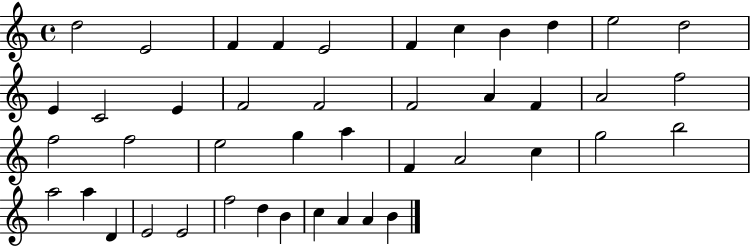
D5/h E4/h F4/q F4/q E4/h F4/q C5/q B4/q D5/q E5/h D5/h E4/q C4/h E4/q F4/h F4/h F4/h A4/q F4/q A4/h F5/h F5/h F5/h E5/h G5/q A5/q F4/q A4/h C5/q G5/h B5/h A5/h A5/q D4/q E4/h E4/h F5/h D5/q B4/q C5/q A4/q A4/q B4/q